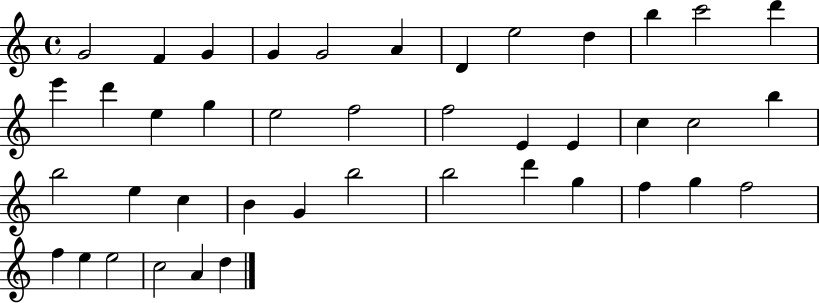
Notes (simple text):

G4/h F4/q G4/q G4/q G4/h A4/q D4/q E5/h D5/q B5/q C6/h D6/q E6/q D6/q E5/q G5/q E5/h F5/h F5/h E4/q E4/q C5/q C5/h B5/q B5/h E5/q C5/q B4/q G4/q B5/h B5/h D6/q G5/q F5/q G5/q F5/h F5/q E5/q E5/h C5/h A4/q D5/q